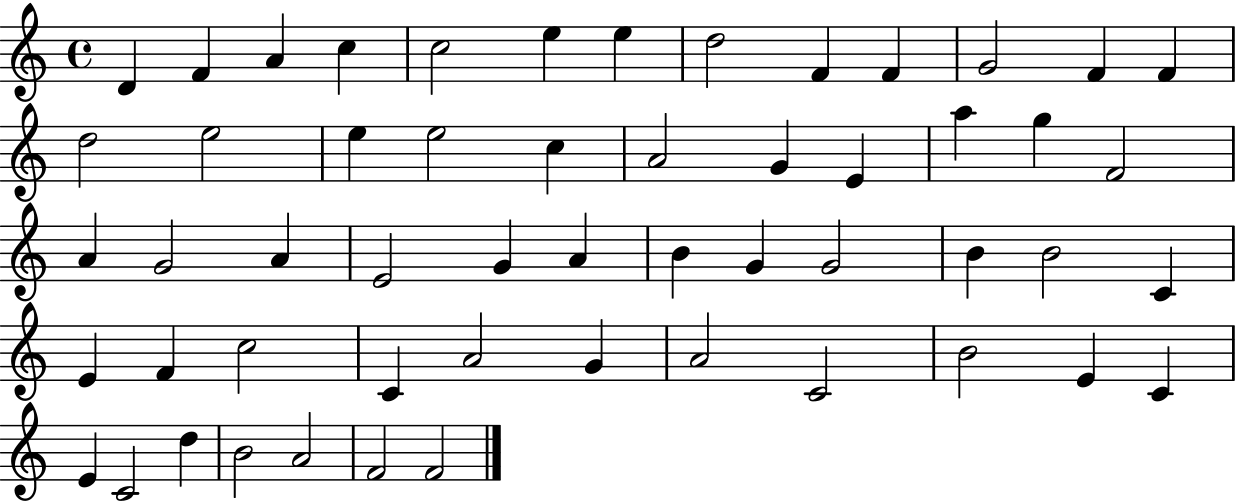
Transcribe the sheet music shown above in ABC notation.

X:1
T:
M:C
L:1/8
K:C
D2 F2 A2 c2 | c4 e2 e2 | d4 F2 F2 | G4 F2 F2 |
d4 e4 | e2 e4 c2 | A4 G2 E2 | a2 g2 F4 |
A2 G4 A2 | E4 G2 A2 | B2 G2 G4 | B2 B4 C2 |
E2 F2 c4 | C2 A4 G2 | A4 C4 | B4 E2 C2 |
E2 C4 d2 | B4 A4 | F4 F4 |]